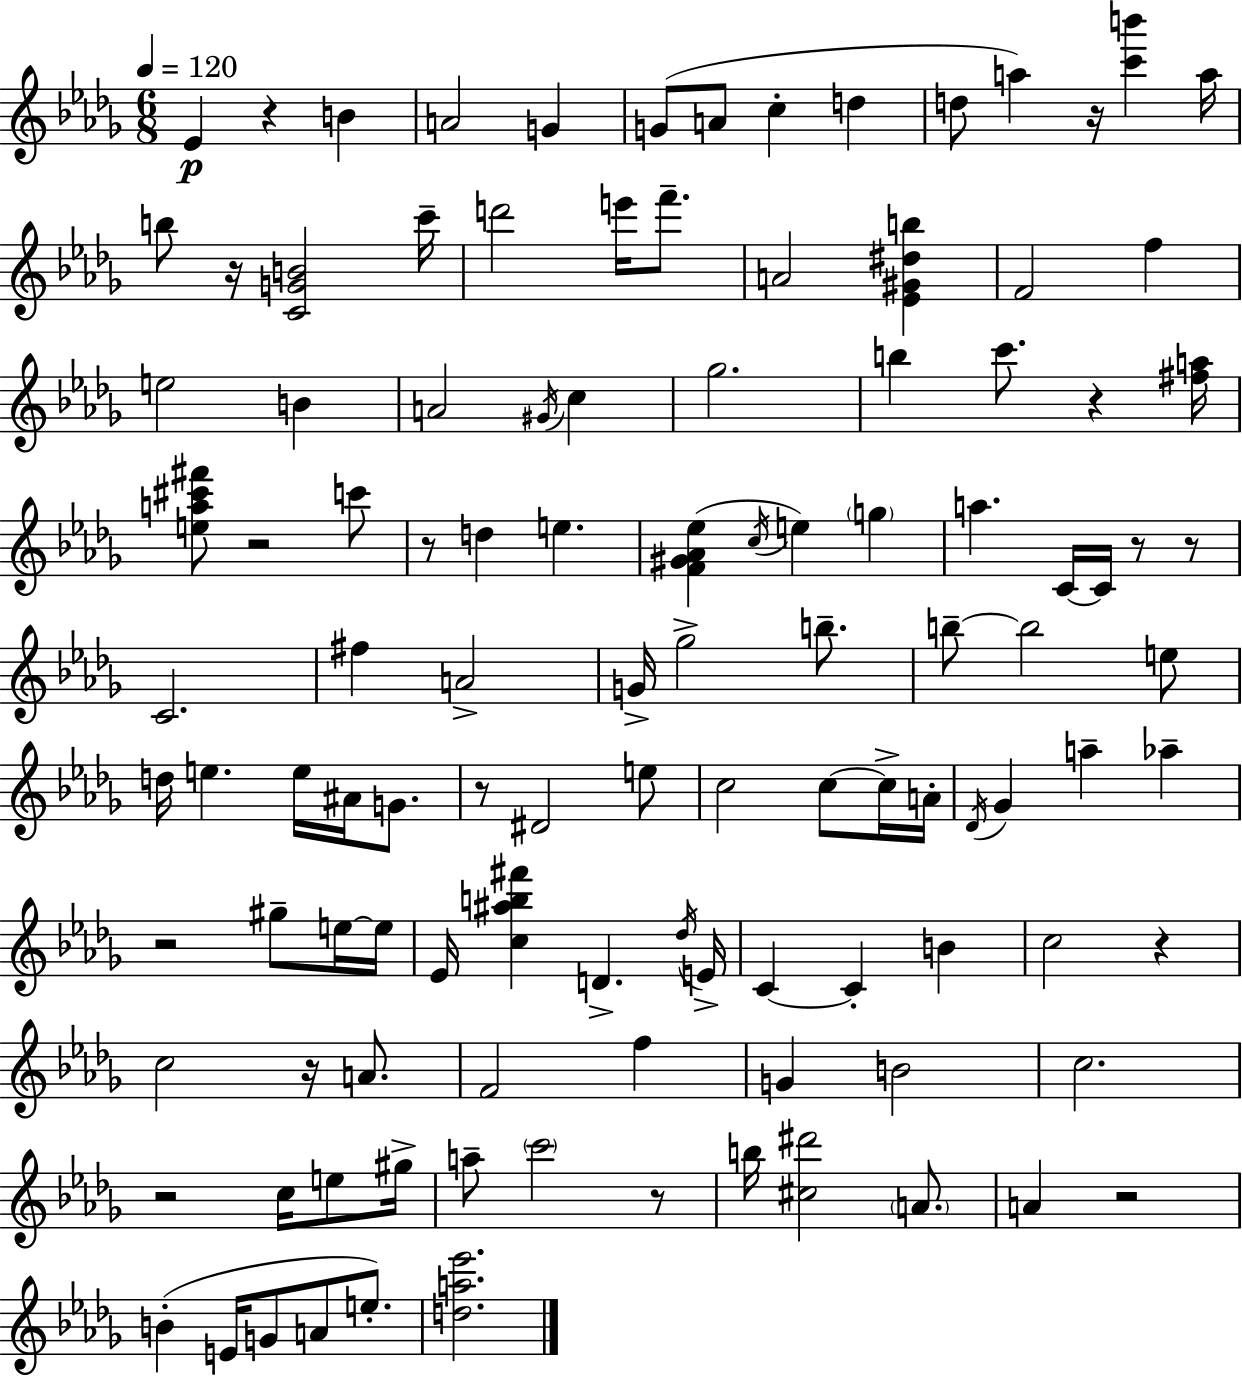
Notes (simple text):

Eb4/q R/q B4/q A4/h G4/q G4/e A4/e C5/q D5/q D5/e A5/q R/s [C6,B6]/q A5/s B5/e R/s [C4,G4,B4]/h C6/s D6/h E6/s F6/e. A4/h [Eb4,G#4,D#5,B5]/q F4/h F5/q E5/h B4/q A4/h {G#4/s} C5/q Gb5/h. B5/q C6/e. R/q [F#5,A5]/s [E5,A5,C#6,F#6]/e R/h C6/e R/e D5/q E5/q. [F4,G#4,Ab4,Eb5]/q {C5/s} E5/q G5/q A5/q. C4/s C4/s R/e R/e C4/h. F#5/q A4/h G4/s Gb5/h B5/e. B5/e B5/h E5/e D5/s E5/q. E5/s A#4/s G4/e. R/e D#4/h E5/e C5/h C5/e C5/s A4/s {Db4/s} Gb4/q A5/q Ab5/q R/h G#5/e E5/s E5/s Eb4/s [C5,A#5,B5,F#6]/q D4/q. {Db5/s} E4/s C4/q C4/q B4/q C5/h R/q C5/h R/s A4/e. F4/h F5/q G4/q B4/h C5/h. R/h C5/s E5/e G#5/s A5/e C6/h R/e B5/s [C#5,D#6]/h A4/e. A4/q R/h B4/q E4/s G4/e A4/e E5/e. [D5,A5,Eb6]/h.